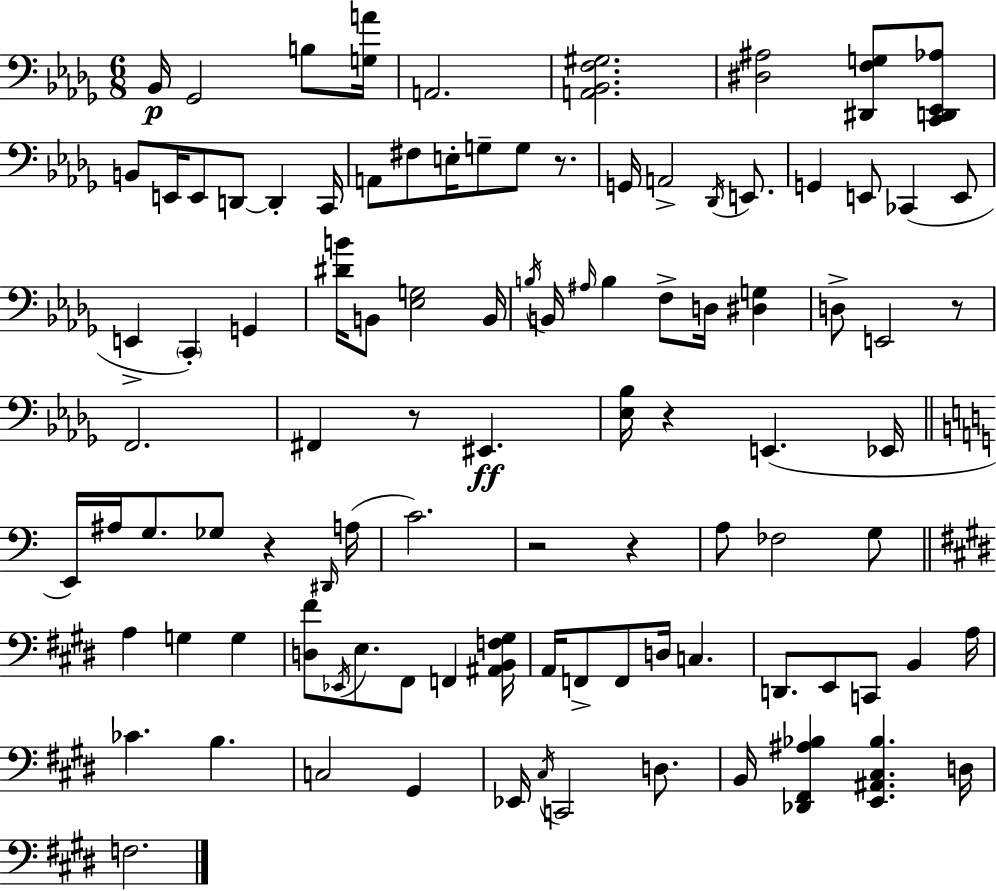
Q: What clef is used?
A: bass